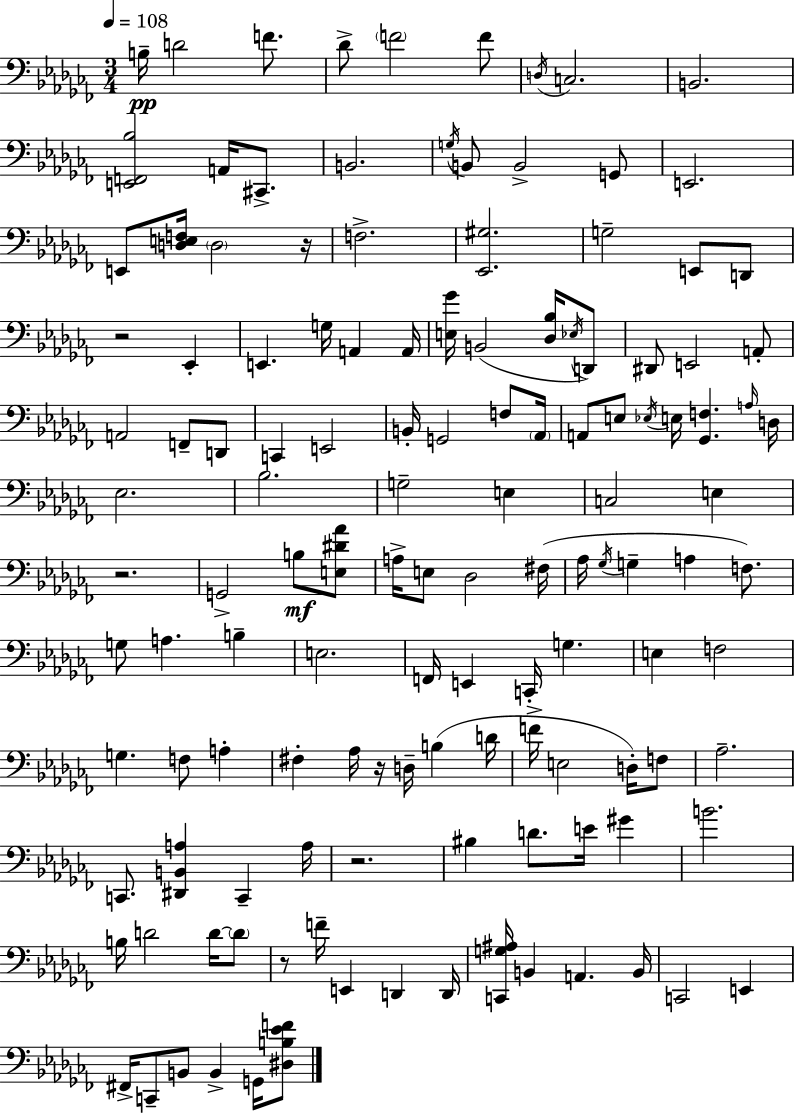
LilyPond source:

{
  \clef bass
  \numericTimeSignature
  \time 3/4
  \key aes \minor
  \tempo 4 = 108
  b16--\pp d'2 f'8. | des'8-> \parenthesize f'2 f'8 | \acciaccatura { d16 } c2. | b,2. | \break <e, f, bes>2 a,16 cis,8.-> | b,2. | \acciaccatura { g16 } b,8 b,2-> g,8 | e,2. | \break e,8 <d e f>16 \parenthesize d2 r16 | f2.-> | <ees, gis>2. | g2-- e,8 d,8 | \break r2 ees,4-. | e,4. g16 a,4 a,16 | <e ges'>16 b,2( <des bes>16 \acciaccatura { ees16 }) d,8 | dis,8 e,2 a,8-. | \break a,2 f,8-- d,8 | c,4 e,2 | b,16-. g,2 f8 \parenthesize aes,16 | a,8 e8 \acciaccatura { ees16 } e16 <ges, f>4. \grace { a16 } d16 | \break ees2. | bes2. | g2-- e4 | c2 e4 | \break r2. | g,2-> b8\mf <e dis' aes'>8 | a16-> e8 des2 fis16( | aes16 \acciaccatura { ges16 } g4-- a4 f8.) | \break g8 a4. b4-- | e2. | f,16 e,4 c,16-. g4. | e4 f2 | \break g4. f8 a4-. | fis4-. aes16 r16 d16-- b4( d'16 | f'16-> e2 d16-.) f8 | aes2.-- | \break c,8. <dis, b, a>4 c,4-- a16 | r2. | bis4 d'8. e'16 gis'4 | b'2. | \break b16 d'2 d'16~ \parenthesize d'8 | r8 f'16-- e,4 d,4 d,16 | <c, g ais>16 b,4 a,4. b,16 | c,2 e,4 | \break fis,16-> c,8-- b,8 b,4-> g,16 <dis b ees' f'>8 | \bar "|."
}